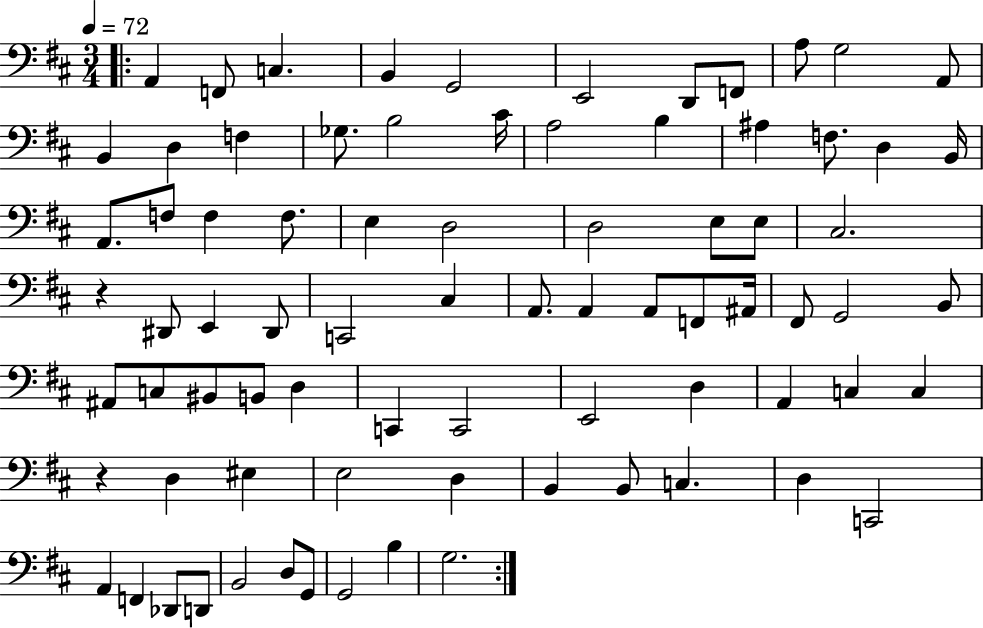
X:1
T:
M:3/4
L:1/8
Q:1/4=72
K:D clef=bass
|: A,,2 =F,, =C,3 | B,,2 G,,4 | E,,4 D,, =F,, | A, G,4 A,, |
B,,2 D,2 =F,2 | _G,3/2 B,4 C/2 | A,4 B,2 | ^A,2 =F,3/2 D,2 B,,/2 |
A,,3/2 =F, =F,2 =F,3/2 | E,2 D,4 | D,4 E, E, | C,6 |
z2 ^D,, E,,2 ^D,, | =C,,4 ^C,2 | A,,3/2 A,,2 A,, =F,, ^A,,/2 | F,, G,,4 B,, |
^A,, =C, ^B,, =B,, D,2 | =C,,2 =C,,4 | E,,4 D,2 | A,,2 =C,2 =C,2 |
z2 D,2 ^E,2 | E,4 D,2 | B,,2 B,, =C,3 | D,2 =C,,4 |
A,,2 =F,,2 _D,, =D,, | B,,4 D, G,, | G,,4 B,2 | G,6 :|